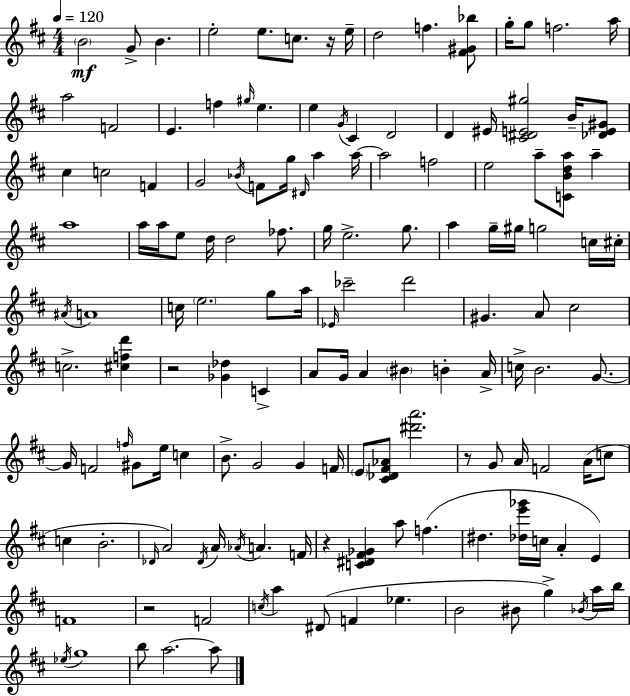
B4/h G4/e B4/q. E5/h E5/e. C5/e. R/s E5/s D5/h F5/q. [F#4,G#4,Bb5]/e G5/s G5/e F5/h. A5/s A5/h F4/h E4/q. F5/q {G#5/s} E5/q. E5/q {G4/s} C#4/q D4/h D4/q E#4/s [C#4,D#4,E4,G#5]/h B4/s [Db4,E4,G#4]/e C#5/q C5/h F4/q G4/h {Bb4/s} F4/e G5/s {D#4/s} A5/q A5/s A5/h F5/h E5/h A5/e [C4,B4,D5,A5]/e A5/q A5/w A5/s A5/s E5/e D5/s D5/h Fb5/e. G5/s E5/h. G5/e. A5/q G5/s G#5/s G5/h C5/s C#5/s {A#4/s} A4/w C5/s E5/h. G5/e A5/s {Eb4/s} Cb6/h D6/h G#4/q. A4/e C#5/h C5/h. [C#5,F5,D6]/q R/h [Gb4,Db5]/q C4/q A4/e G4/s A4/q B#4/q B4/q A4/s C5/s B4/h. G4/e. G4/s F4/h {F5/s} G#4/e E5/s C5/q B4/e. G4/h G4/q F4/s E4/e [C#4,Db4,F#4,Ab4]/e [D#6,A6]/h. R/e G4/e A4/s F4/h A4/s C5/e C5/q B4/h. {Db4/s} A4/h {Db4/s} A4/s {Ab4/s} A4/q. F4/s R/q [C4,D#4,F#4,Gb4]/q A5/e F5/q. D#5/q. [Db5,E6,Gb6]/s C5/s A4/q E4/q F4/w R/h F4/h {C5/s} A5/q D#4/e F4/q Eb5/q. B4/h B#4/e G5/q {Bb4/s} A5/s B5/s {Eb5/s} G5/w B5/e A5/h. A5/e